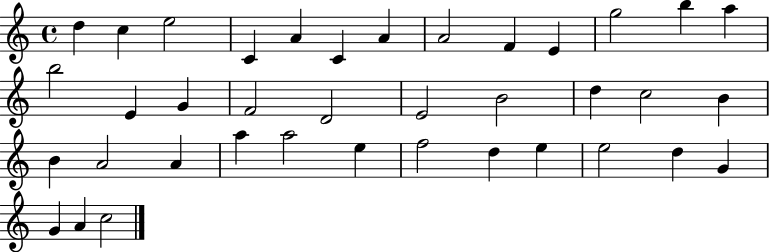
X:1
T:
M:C
L:1/8
K:C
d2 c2 e4 | C2 A2 C2 A2 | A4 F2 E2 | g4 b2 a2 |
b4 E2 G2 | F4 D4 | E4 B4 | d2 c4 B2 |
B2 A4 A2 | a2 a4 e2 | f4 d2 e2 | e4 d2 G2 |
G2 A2 c4 |]